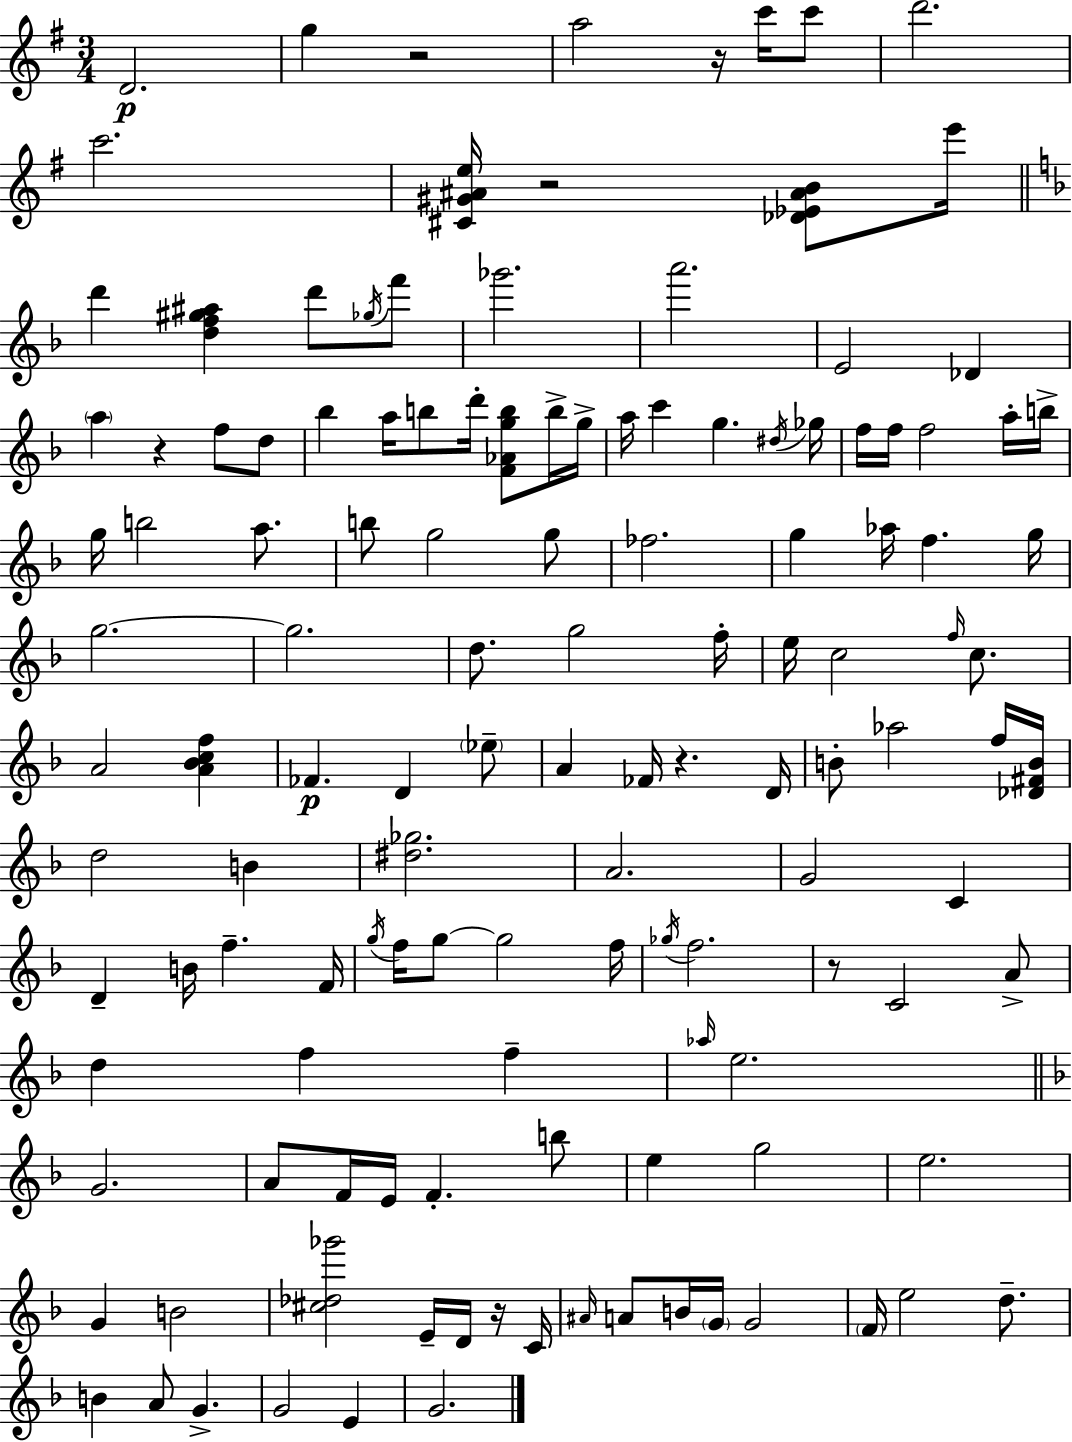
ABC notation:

X:1
T:
M:3/4
L:1/8
K:G
!p!D6 | g2 z4 | a4 z/2 c'/2 c' | d'6 |
c'6 | [^C^G^Ae]/2 z4 [_D_E^AB] =e'/2 ||
K:F
d'2 [df^g^a]2 d' {/_g/2} f' | _g'6 | a'6 | E4 _D2 |
a2 z2 f d | b2 a/2 =b .d'/2 [F_Ag=b] !accent!=b/2 !accent!g/2 | a/2 c'2 g3 {/^d/2} _g/2 | f/2 f/2 f4 .a/2 !accent!=b/2 |
g/2 =b4 a3/2 | =b g4 g | _f6 | g2 _a/2 f3 g/2 |
g6- | g6 | d3/2 g4 .f/2 | e/2 c4 {f/2} c3/2 |
A4 [ABcf]2 | !p!_F3 D2 !tenuto!_e | A2 _F/2 z3 D/2 | .=B _a4 f/2 [_D^F=B]/2 |
d4 =B2 | [^d_g]6 | A6 | G4 C2 |
!tenuto!D2 =B/2 !tenuto!f3 F/2 | {/g/2} f/2 g- g4 f/2 | {/_g/2} f6 | z C4 !accent!A |
d2 f2 !tenuto!f2 | {_a/2} e6 ||
K:Dm
G6 | A F/2 E/2 .F3 =b | e2 g4 | e6 |
G2 =B4 | [^c_d_g']4 !tenuto!E/2 =D/2 z/2 =C/2 | {^A/2} =A =B/2 G/2 G4 | F/2 e4 !tenuto!d3/2 |
=B2 A !accent!G3 | G4 E2 | G6 |]